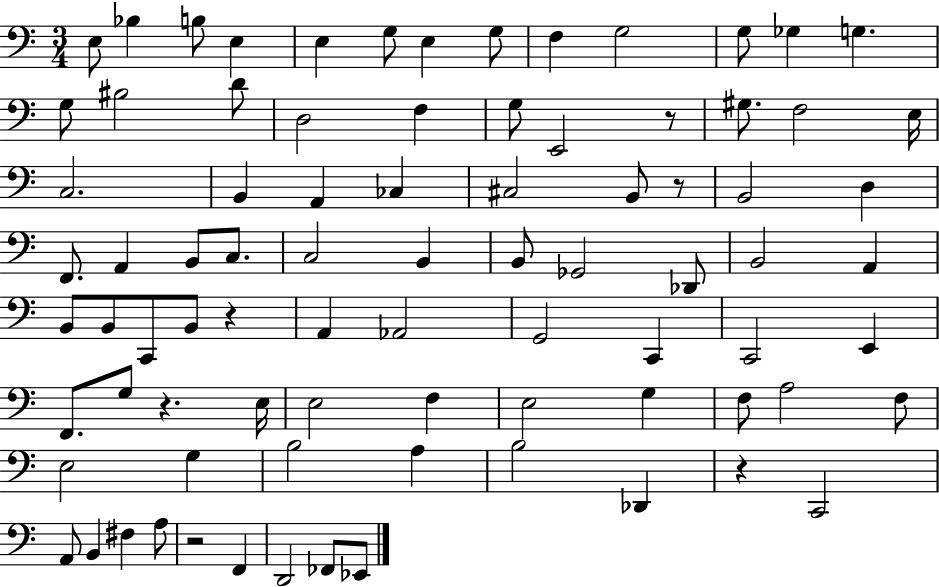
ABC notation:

X:1
T:
M:3/4
L:1/8
K:C clef=bass
E, _B,2 =B, E,2 | E,2 G, E,2 G, | F,2 G,4 | G, _G,2 =G,3 |
G, ^B,4 D | D,4 F,2 | G, E,,4 z | ^G,3/2 F,4 E,/2 |
C,6 | B,,2 A,,2 _C,2 | ^C,4 B,, z | B,,4 D,2 |
F,,3/2 A,,2 B,, C,3/2 | C,4 B,,2 | B,, _G,,4 _D,, | B,,4 A,,2 |
B,, B,, C,, B,, z2 | A,,2 _A,,4 | G,,4 C,,2 | C,,4 E,,2 |
F,,3/2 G, z3 E,/2 | E,4 F,2 | E,4 G,2 | F, A,4 F, |
E,4 G,2 | B,4 A,2 | B,4 _D,,2 | z2 C,,4 |
A,, B,,2 ^F,2 A, | z4 F,,2 | D,,4 _F,, _E,, |]